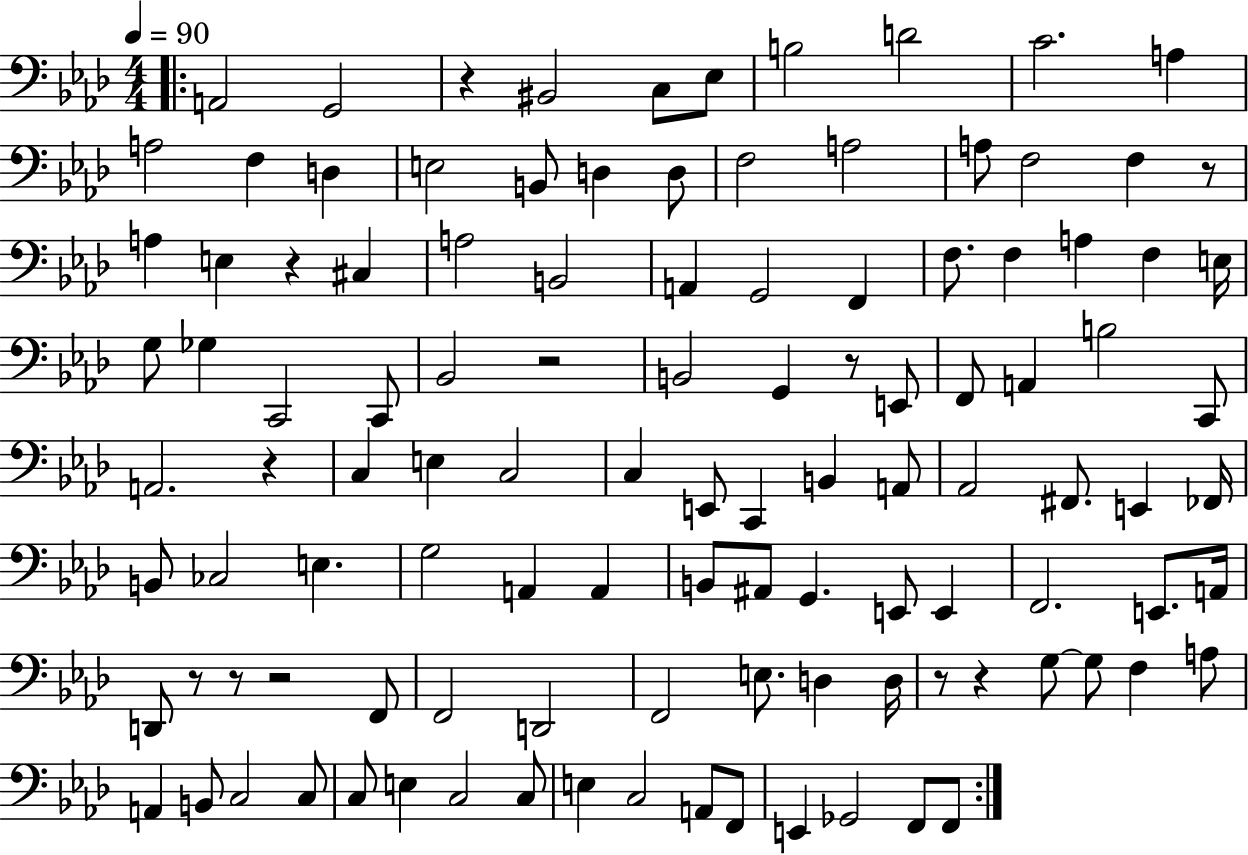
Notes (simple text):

A2/h G2/h R/q B#2/h C3/e Eb3/e B3/h D4/h C4/h. A3/q A3/h F3/q D3/q E3/h B2/e D3/q D3/e F3/h A3/h A3/e F3/h F3/q R/e A3/q E3/q R/q C#3/q A3/h B2/h A2/q G2/h F2/q F3/e. F3/q A3/q F3/q E3/s G3/e Gb3/q C2/h C2/e Bb2/h R/h B2/h G2/q R/e E2/e F2/e A2/q B3/h C2/e A2/h. R/q C3/q E3/q C3/h C3/q E2/e C2/q B2/q A2/e Ab2/h F#2/e. E2/q Fb2/s B2/e Cb3/h E3/q. G3/h A2/q A2/q B2/e A#2/e G2/q. E2/e E2/q F2/h. E2/e. A2/s D2/e R/e R/e R/h F2/e F2/h D2/h F2/h E3/e. D3/q D3/s R/e R/q G3/e G3/e F3/q A3/e A2/q B2/e C3/h C3/e C3/e E3/q C3/h C3/e E3/q C3/h A2/e F2/e E2/q Gb2/h F2/e F2/e